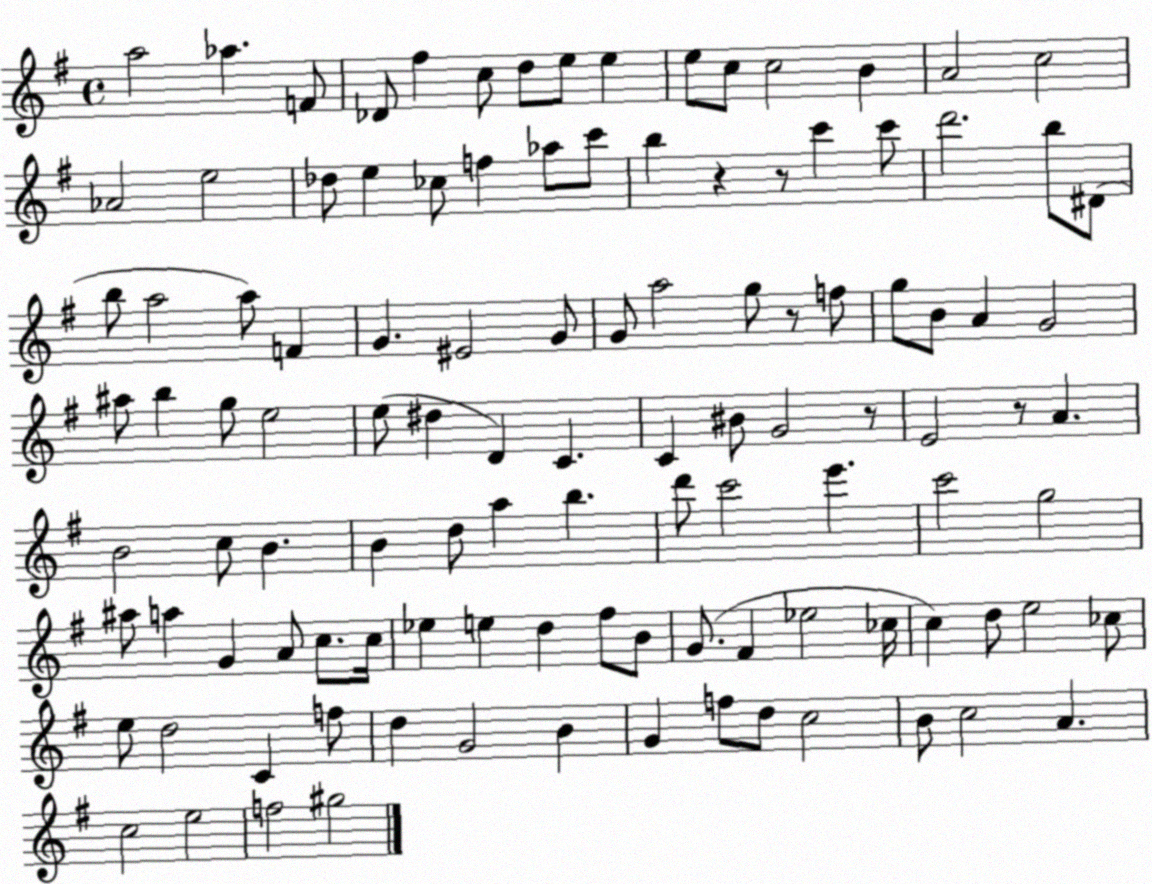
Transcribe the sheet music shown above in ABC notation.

X:1
T:
M:C
L:1/8
K:G
a4 _a3 =F | _D f2 c =d e e2 | e c c4 B2 | A4 c4 |
_A4 e4 | _d e2 _c =f2 _a =c' | b2 z2 z c'2 c' | d'6 b (^D |
b a4 a) =F2 | G3 ^E4 G | G a4 g z =f | g B A2 G4 |
^a b2 g e4 | (e ^d2 =D2) C3 | C2 ^B G4 z | E4 z A3 |
B4 c B3 | B2 d a2 b3 | d' c'4 e'3 | c'4 g4 |
^a =a2 G2 =A c3/2 c/2 | _e2 =e2 d2 f B | (G3/2 F2 _e4 _c/2 | c2) d e4 _c |
e d4 C2 =f | d2 G4 B2 | G2 =f d c4 | B c4 A3 |
c4 e4 | =f4 ^g4 |]